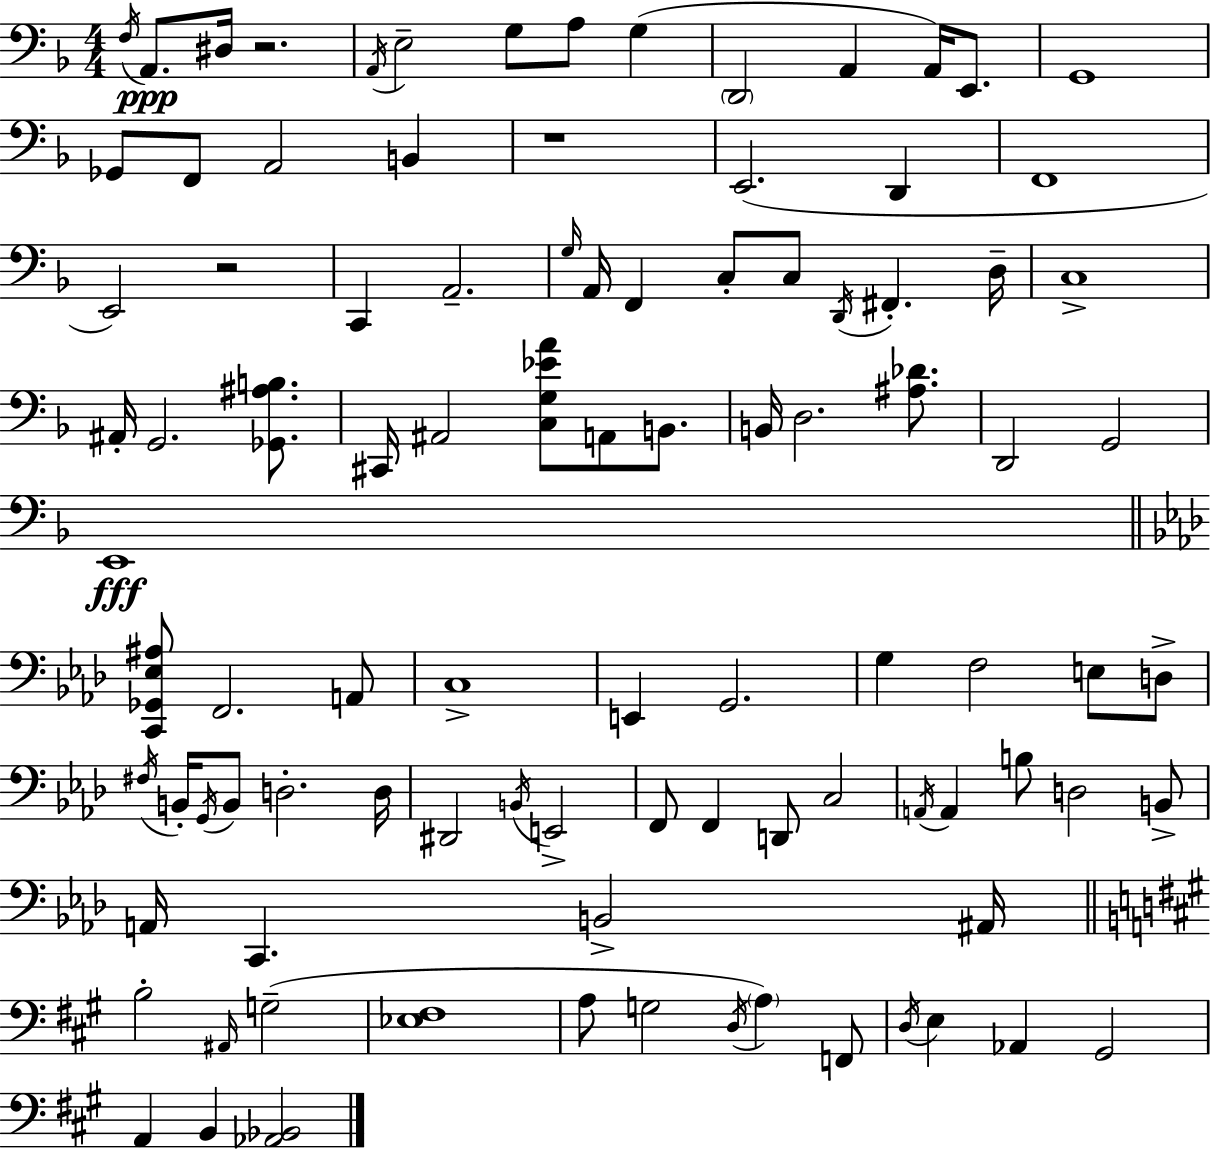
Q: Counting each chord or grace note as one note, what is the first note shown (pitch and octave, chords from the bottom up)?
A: F3